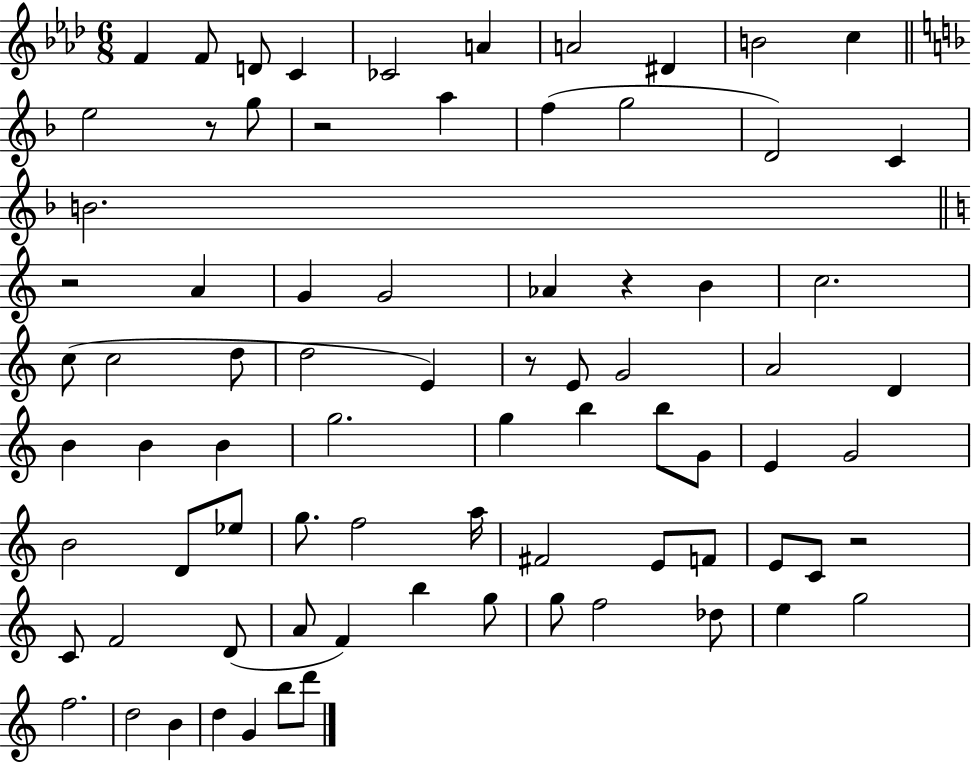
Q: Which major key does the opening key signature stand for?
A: Ab major